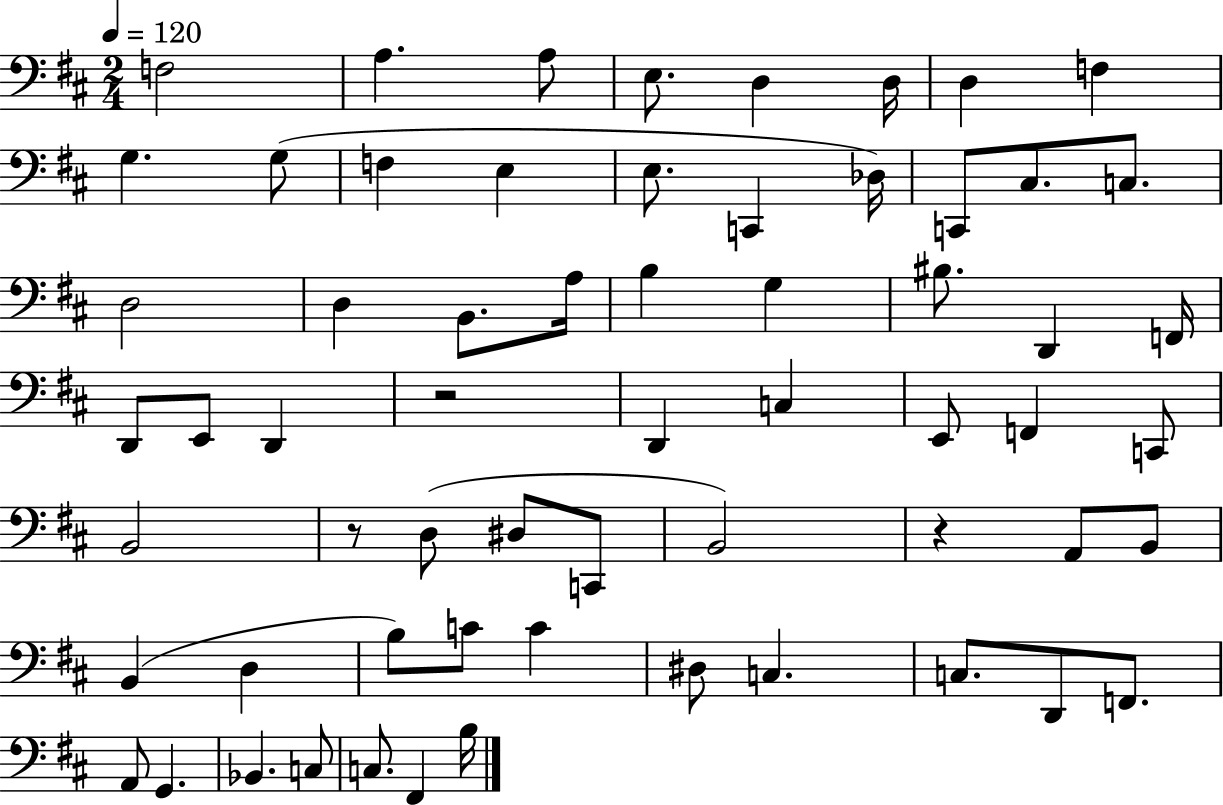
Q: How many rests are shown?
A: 3